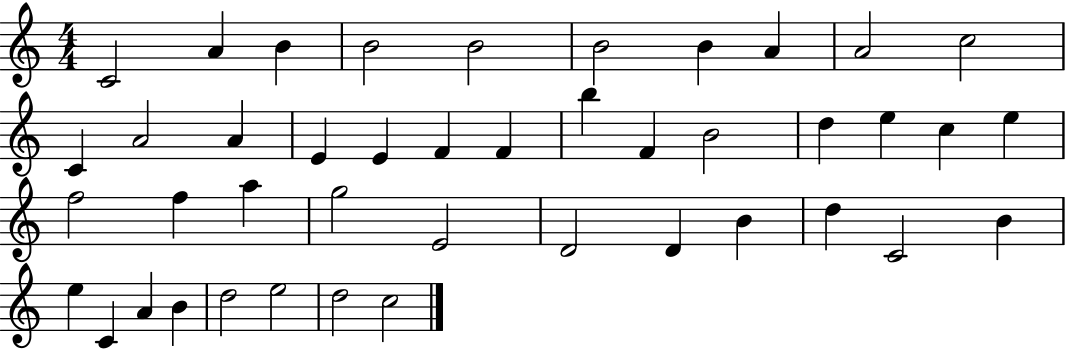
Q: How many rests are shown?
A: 0